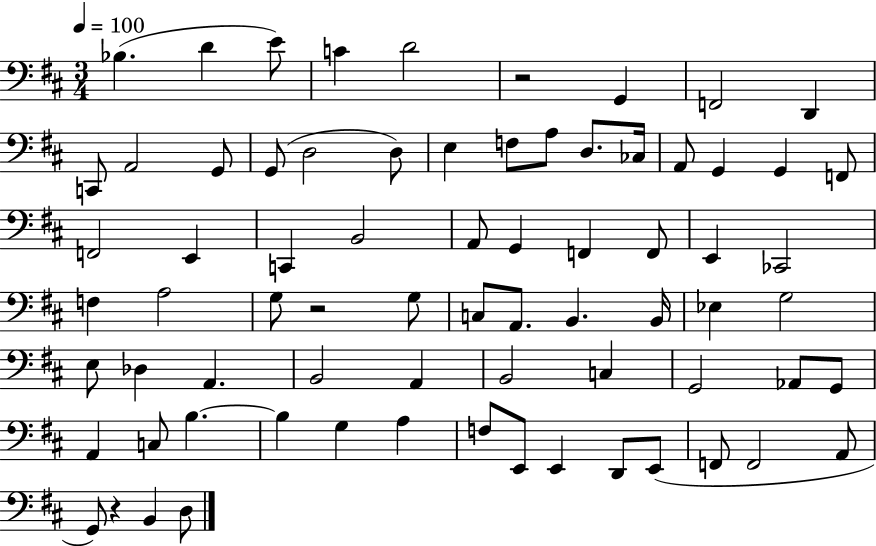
{
  \clef bass
  \numericTimeSignature
  \time 3/4
  \key d \major
  \tempo 4 = 100
  bes4.( d'4 e'8) | c'4 d'2 | r2 g,4 | f,2 d,4 | \break c,8 a,2 g,8 | g,8( d2 d8) | e4 f8 a8 d8. ces16 | a,8 g,4 g,4 f,8 | \break f,2 e,4 | c,4 b,2 | a,8 g,4 f,4 f,8 | e,4 ces,2 | \break f4 a2 | g8 r2 g8 | c8 a,8. b,4. b,16 | ees4 g2 | \break e8 des4 a,4. | b,2 a,4 | b,2 c4 | g,2 aes,8 g,8 | \break a,4 c8 b4.~ | b4 g4 a4 | f8 e,8 e,4 d,8 e,8( | f,8 f,2 a,8 | \break g,8) r4 b,4 d8 | \bar "|."
}